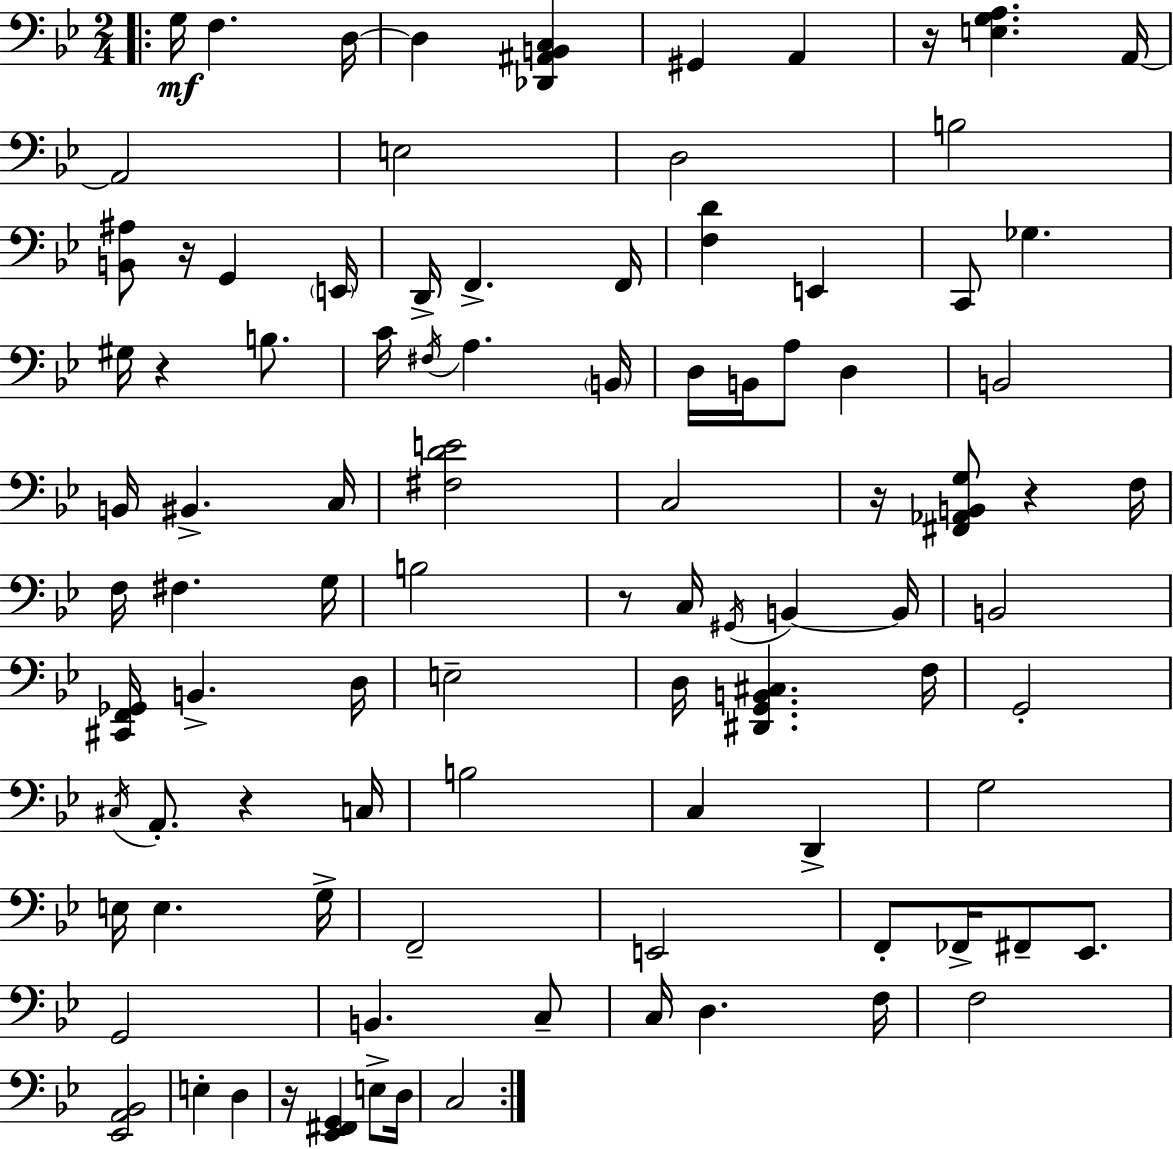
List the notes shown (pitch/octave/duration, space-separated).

G3/s F3/q. D3/s D3/q [Db2,A#2,B2,C3]/q G#2/q A2/q R/s [E3,G3,A3]/q. A2/s A2/h E3/h D3/h B3/h [B2,A#3]/e R/s G2/q E2/s D2/s F2/q. F2/s [F3,D4]/q E2/q C2/e Gb3/q. G#3/s R/q B3/e. C4/s {F#3/s} A3/q. B2/s D3/s B2/s A3/e D3/q B2/h B2/s B#2/q. C3/s [F#3,D4,E4]/h C3/h R/s [F#2,Ab2,B2,G3]/e R/q F3/s F3/s F#3/q. G3/s B3/h R/e C3/s {G#2/s} B2/q B2/s B2/h [C#2,F2,Gb2]/s B2/q. D3/s E3/h D3/s [D#2,G2,B2,C#3]/q. F3/s G2/h {C#3/s} A2/e. R/q C3/s B3/h C3/q D2/q G3/h E3/s E3/q. G3/s F2/h E2/h F2/e Fb2/s F#2/e Eb2/e. G2/h B2/q. C3/e C3/s D3/q. F3/s F3/h [Eb2,A2,Bb2]/h E3/q D3/q R/s [Eb2,F#2,G2]/q E3/e D3/s C3/h